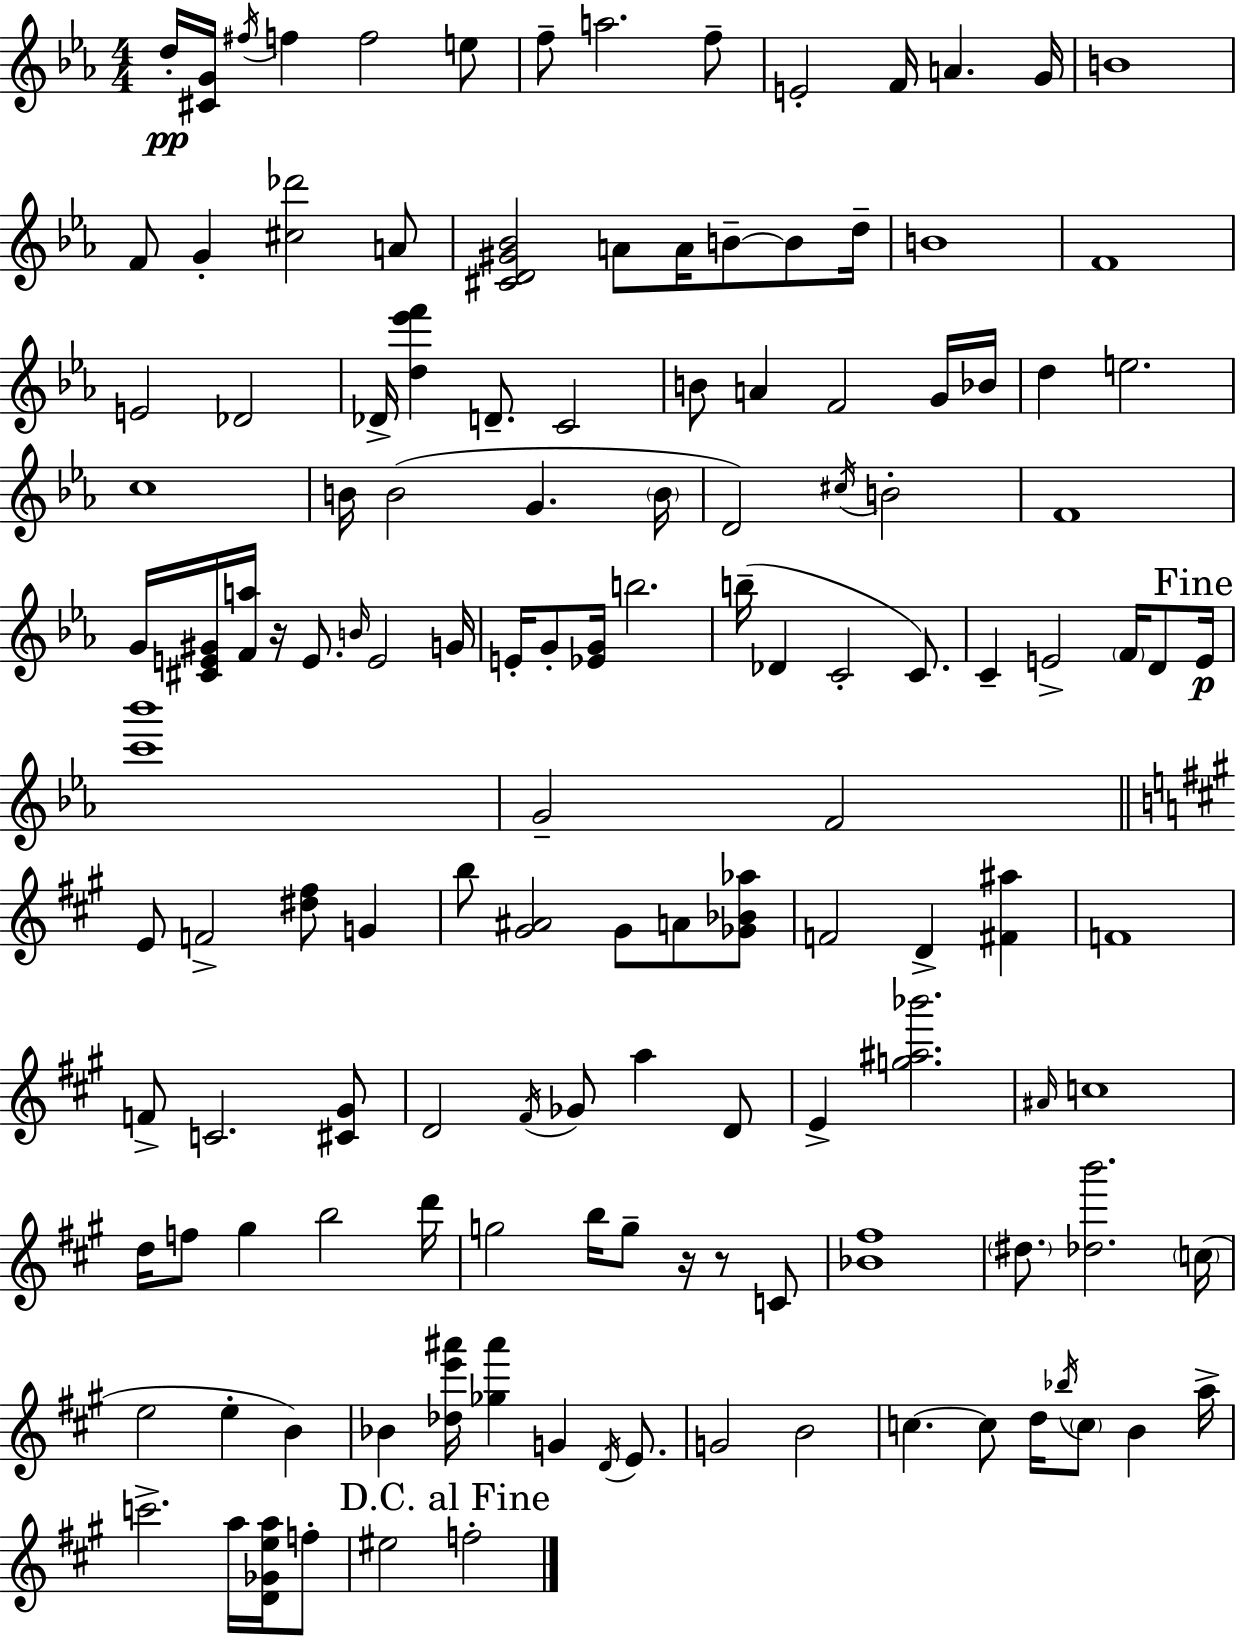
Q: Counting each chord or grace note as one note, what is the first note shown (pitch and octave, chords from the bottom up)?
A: D5